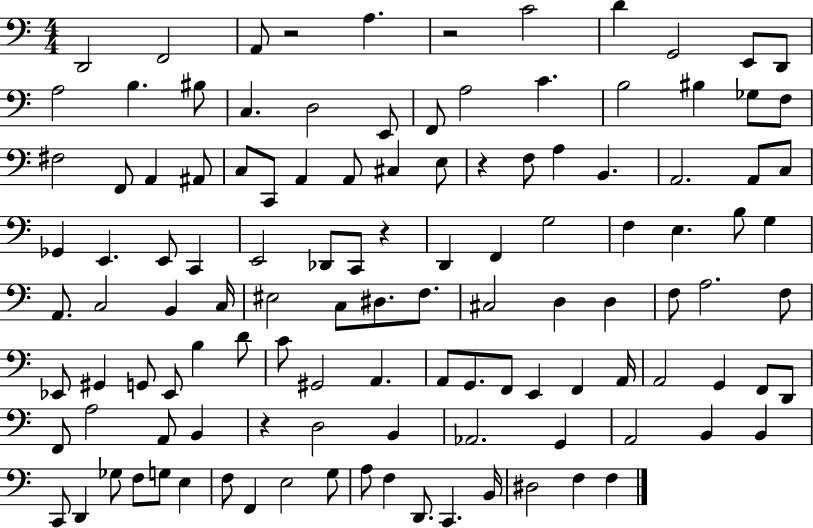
{
  \clef bass
  \numericTimeSignature
  \time 4/4
  \key c \major
  d,2 f,2 | a,8 r2 a4. | r2 c'2 | d'4 g,2 e,8 d,8 | \break a2 b4. bis8 | c4. d2 e,8 | f,8 a2 c'4. | b2 bis4 ges8 f8 | \break fis2 f,8 a,4 ais,8 | c8 c,8 a,4 a,8 cis4 e8 | r4 f8 a4 b,4. | a,2. a,8 c8 | \break ges,4 e,4. e,8 c,4 | e,2 des,8 c,8 r4 | d,4 f,4 g2 | f4 e4. b8 g4 | \break a,8. c2 b,4 c16 | eis2 c8 dis8. f8. | cis2 d4 d4 | f8 a2. f8 | \break ees,8 gis,4 g,8 ees,8 b4 d'8 | c'8 gis,2 a,4. | a,8 g,8. f,8 e,4 f,4 a,16 | a,2 g,4 f,8 d,8 | \break f,8 a2 a,8 b,4 | r4 d2 b,4 | aes,2. g,4 | a,2 b,4 b,4 | \break c,8 d,4 ges8 f8 g8 e4 | f8 f,4 e2 g8 | a8 f4 d,8. c,4. b,16 | dis2 f4 f4 | \break \bar "|."
}